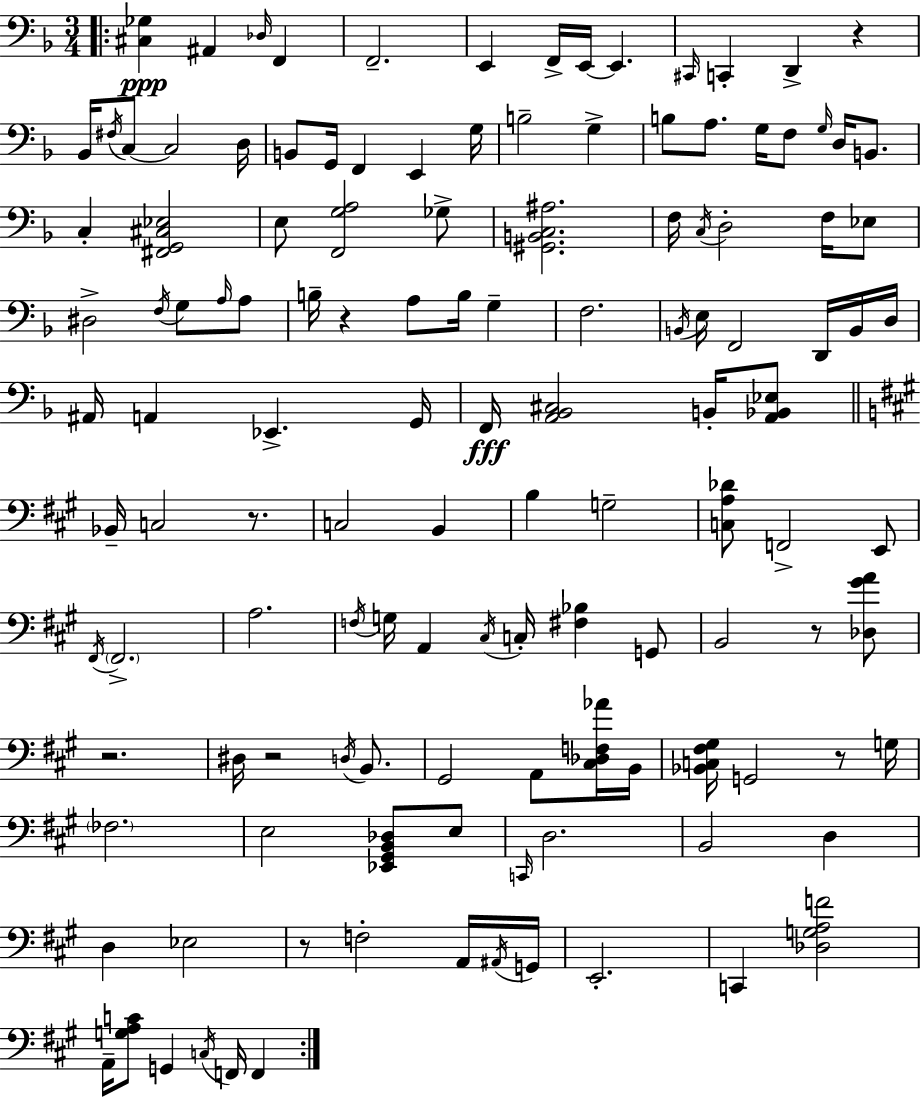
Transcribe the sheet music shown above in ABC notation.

X:1
T:
M:3/4
L:1/8
K:F clef=bass
|: !ppp![^C,_G,]2 ^A,,2 {_D,/2} F,,2 | !tenuto!F,,6 | E,,2 !accent!F,,/2 E,,/2- E,,3 | {^C,,/2} .=C,,2 !accent!D,,2 z2 |
B,,/2 {/^F,/2} C,- C,4 D,/2 | =B,, G,,/2 F,,2 E,,2 G,/2 | !tenuto!=B,4 !accent!G,2 | =B, A,3/2 G,/2 F, {G,/2} D,/2 =B,,3/2 |
.C,2 [^F,,G,,^C,_E,]4 | E, [F,,G,A,]4 !accent!_G, | [^G,,=B,,C,^A,]6 | F,/2 {/C,/2} .D,4 F,/2 _E, |
!accent!^D,4 {/F,/2} G, {A,/2} A, | !tenuto!=B,/2 z2 A, =B,/2 !tenuto!G,2 | F,6 | {/=B,,/2} E,/2 F,,4 D,,/2 =B,,/2 D,/2 |
^A,,/2 =A,,2 !accent!_E,,3 G,,/2 | !fff!F,,/2 [A,,B,,^C,]4 .=B,,/2 [A,,_B,,_E,] ||
K:A clef=bass
!tenuto!_B,,/2 =C,4 z3/2 | =C,4 B,,2 | B,2 !tenuto!=G,4 | [=C,A,_D] !accent!=F,,4 E,, |
{/F,,/2} !accent!F,,6 | A,6 | {/=F,/2} =G,/2 A,,2 {/C,/2} .=C,/2 [^F,_B,]2 =G,, | B,,4 z [_D,GA] |
z6 | ^D,/2 z4 {/=D,/2} B,,3/2 | G,,4 A,, [C,_D,=F,_A]/2 B,,/2 | [_B,,=C,F,G,]/2 =G,,4 z =G,/2 |
_F,6 | E,4 [_E,,G,,B,,_D,] =E, | {=C,,/2} D,6 | B,,4 D,2 |
D,2 _E,4 | z .=F,4 A,,/2 {/^A,,/2} =G,,/2 | .E,,6 | =C,,2 [_D,=G,A,=F]4 |
!tenuto!A,,/2 [=G,A,=C] =G,,2 {/=C,/2} =F,,/2 =F,,2 :|